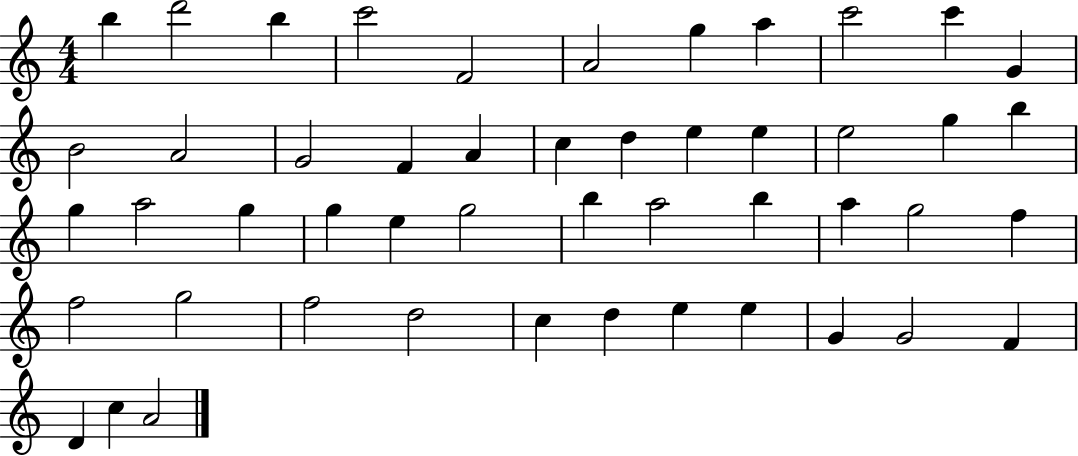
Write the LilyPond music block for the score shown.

{
  \clef treble
  \numericTimeSignature
  \time 4/4
  \key c \major
  b''4 d'''2 b''4 | c'''2 f'2 | a'2 g''4 a''4 | c'''2 c'''4 g'4 | \break b'2 a'2 | g'2 f'4 a'4 | c''4 d''4 e''4 e''4 | e''2 g''4 b''4 | \break g''4 a''2 g''4 | g''4 e''4 g''2 | b''4 a''2 b''4 | a''4 g''2 f''4 | \break f''2 g''2 | f''2 d''2 | c''4 d''4 e''4 e''4 | g'4 g'2 f'4 | \break d'4 c''4 a'2 | \bar "|."
}